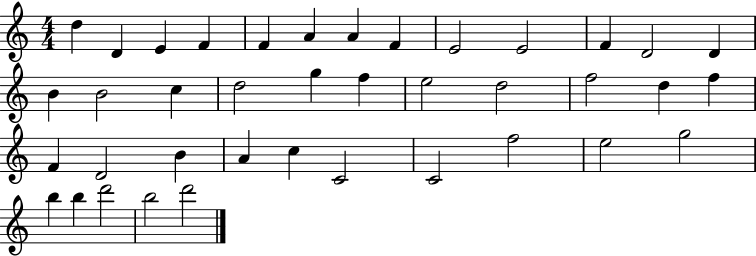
D5/q D4/q E4/q F4/q F4/q A4/q A4/q F4/q E4/h E4/h F4/q D4/h D4/q B4/q B4/h C5/q D5/h G5/q F5/q E5/h D5/h F5/h D5/q F5/q F4/q D4/h B4/q A4/q C5/q C4/h C4/h F5/h E5/h G5/h B5/q B5/q D6/h B5/h D6/h